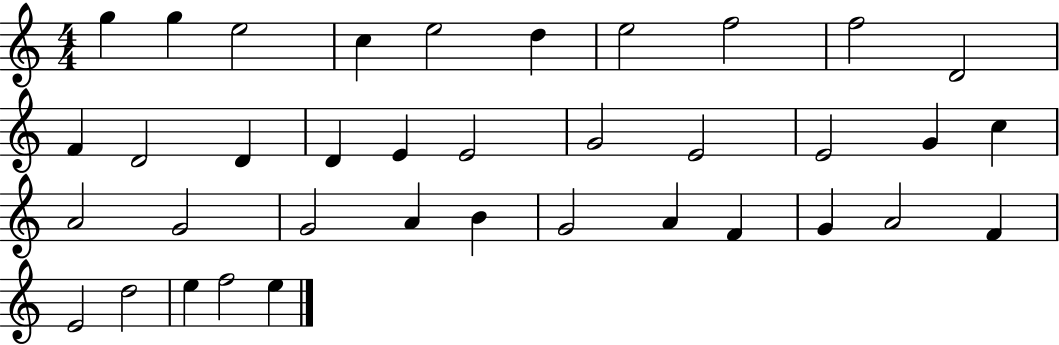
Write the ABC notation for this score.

X:1
T:
M:4/4
L:1/8
K:C
g2 g2 e4 | c2 e4 d2 | e4 f4 | f4 D4 |
F2 D4 D2 | D2 E2 E4 | G4 E4 | E4 G2 c2 |
A4 G4 | G4 A2 B2 | G4 A2 F2 | G2 A4 F2 |
E4 d4 | e2 f4 e2 |]